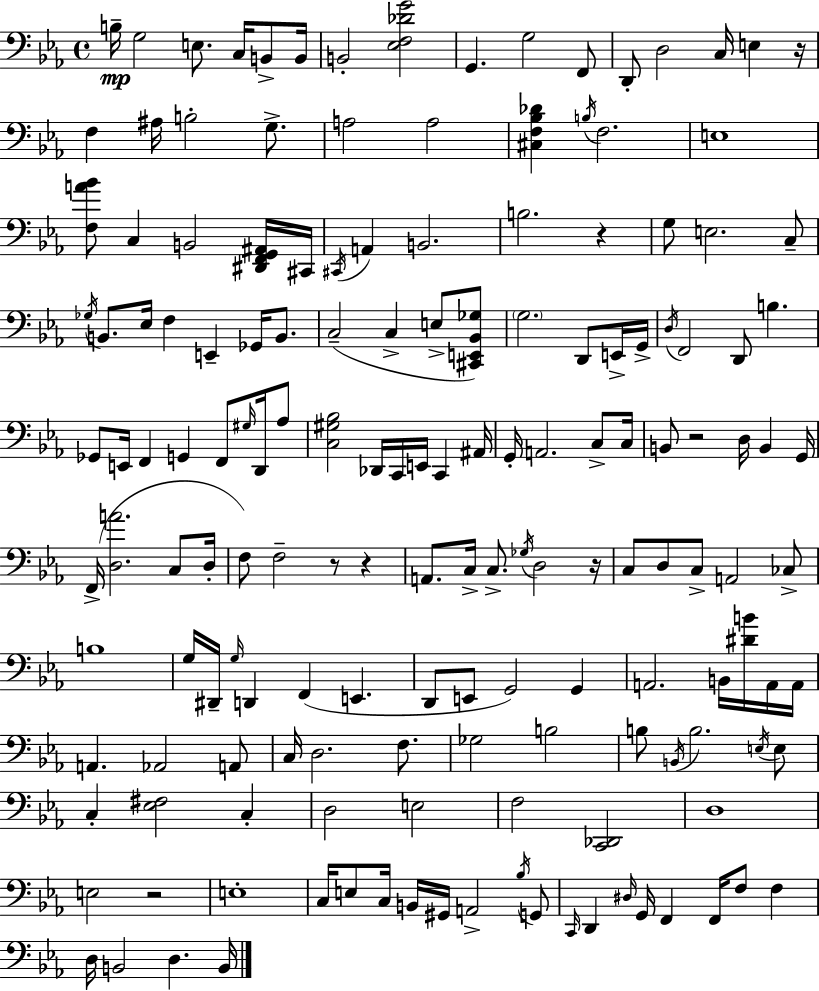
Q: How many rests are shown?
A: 7